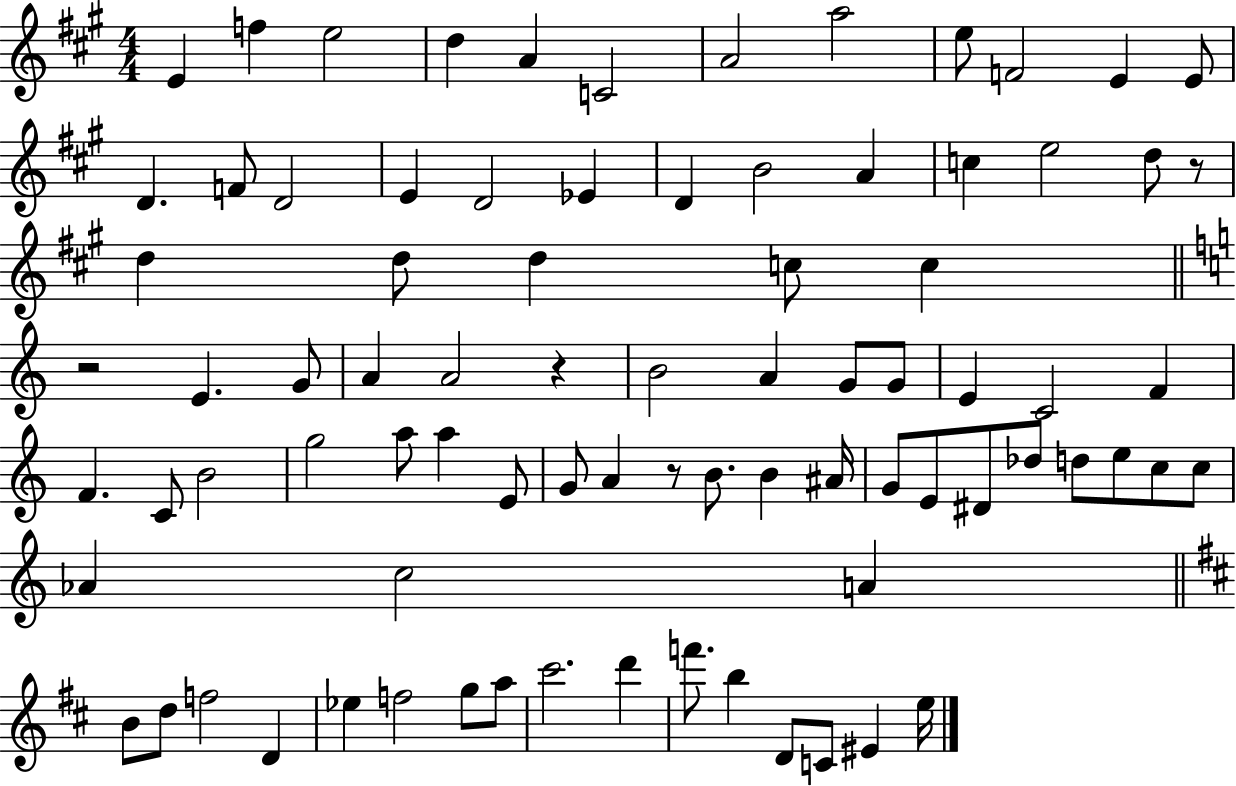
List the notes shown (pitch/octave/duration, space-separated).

E4/q F5/q E5/h D5/q A4/q C4/h A4/h A5/h E5/e F4/h E4/q E4/e D4/q. F4/e D4/h E4/q D4/h Eb4/q D4/q B4/h A4/q C5/q E5/h D5/e R/e D5/q D5/e D5/q C5/e C5/q R/h E4/q. G4/e A4/q A4/h R/q B4/h A4/q G4/e G4/e E4/q C4/h F4/q F4/q. C4/e B4/h G5/h A5/e A5/q E4/e G4/e A4/q R/e B4/e. B4/q A#4/s G4/e E4/e D#4/e Db5/e D5/e E5/e C5/e C5/e Ab4/q C5/h A4/q B4/e D5/e F5/h D4/q Eb5/q F5/h G5/e A5/e C#6/h. D6/q F6/e. B5/q D4/e C4/e E#4/q E5/s